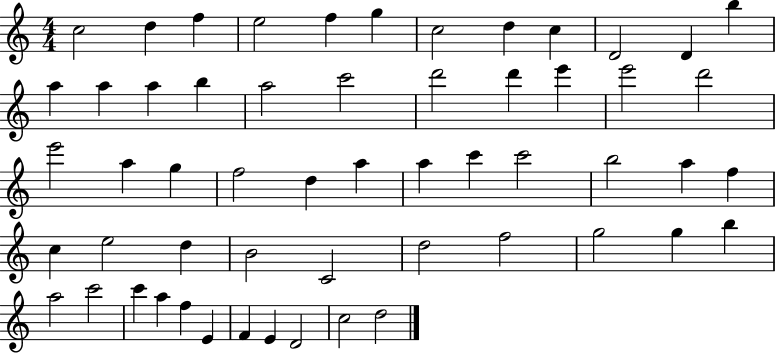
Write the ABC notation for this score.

X:1
T:
M:4/4
L:1/8
K:C
c4 d2 f2 | e4 f2 g2 | c4 d2 c2 | D4 D2 b2 |
a2 a2 a2 b2 | a4 c'4 | d'4 d'2 e'2 | e'4 d'4 |
e'4 a2 g2 | f4 d2 a2 | a2 c'2 c'4 | b4 a2 f2 |
c2 e4 d2 | B4 C4 | d4 f4 | g4 g2 b2 |
a4 c'4 | c'2 a2 f2 E2 | F2 E2 D4 | c4 d4 |]